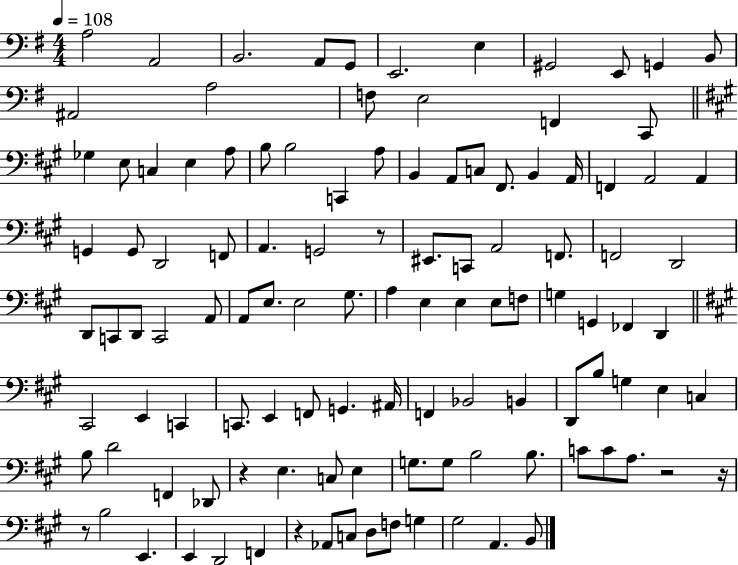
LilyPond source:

{
  \clef bass
  \numericTimeSignature
  \time 4/4
  \key g \major
  \tempo 4 = 108
  a2 a,2 | b,2. a,8 g,8 | e,2. e4 | gis,2 e,8 g,4 b,8 | \break ais,2 a2 | f8 e2 f,4 c,8 | \bar "||" \break \key a \major ges4 e8 c4 e4 a8 | b8 b2 c,4 a8 | b,4 a,8 c8 fis,8. b,4 a,16 | f,4 a,2 a,4 | \break g,4 g,8 d,2 f,8 | a,4. g,2 r8 | eis,8. c,8 a,2 f,8. | f,2 d,2 | \break d,8 c,8 d,8 c,2 a,8 | a,8 e8. e2 gis8. | a4 e4 e4 e8 f8 | g4 g,4 fes,4 d,4 | \break \bar "||" \break \key a \major cis,2 e,4 c,4 | c,8. e,4 f,8 g,4. ais,16 | f,4 bes,2 b,4 | d,8 b8 g4 e4 c4 | \break b8 d'2 f,4 des,8 | r4 e4. c8 e4 | g8. g8 b2 b8. | c'8 c'8 a8. r2 r16 | \break r8 b2 e,4. | e,4 d,2 f,4 | r4 aes,8 c8 d8 f8 g4 | gis2 a,4. b,8 | \break \bar "|."
}